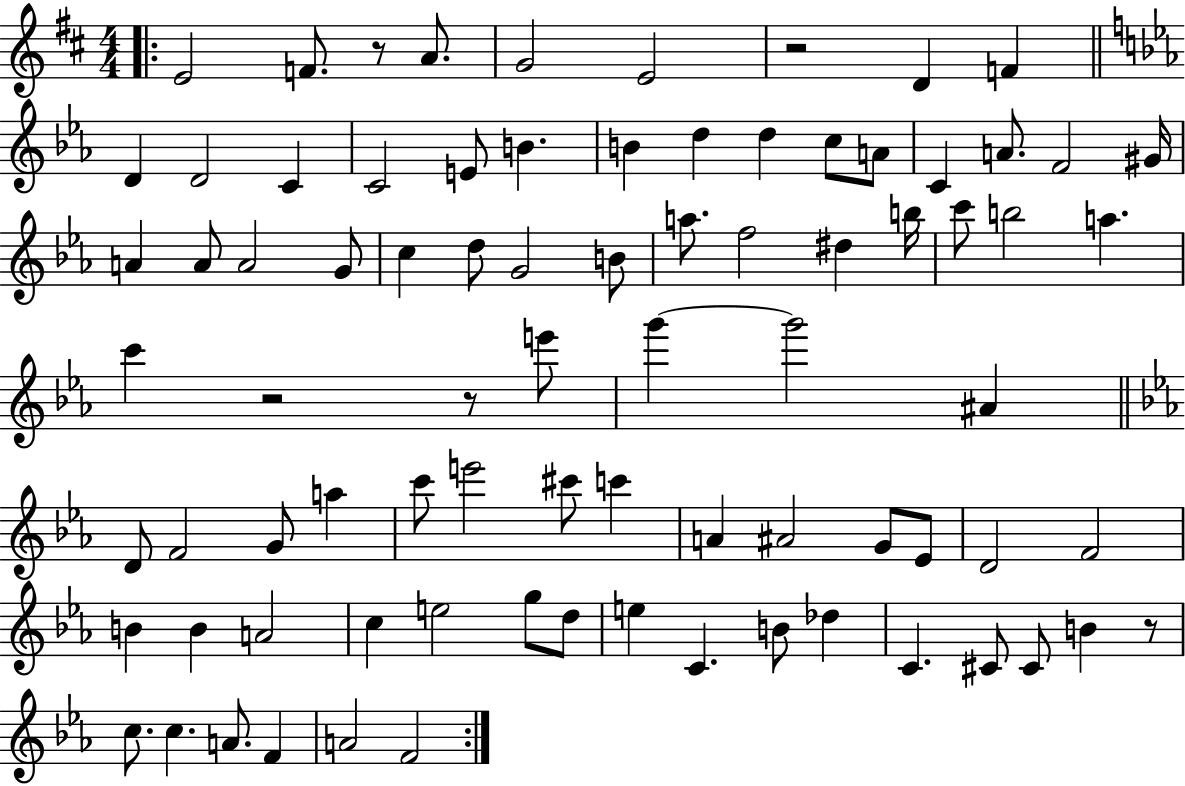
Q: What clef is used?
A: treble